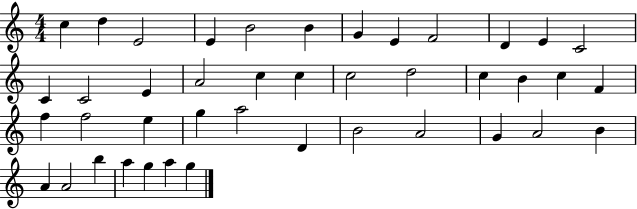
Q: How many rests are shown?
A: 0